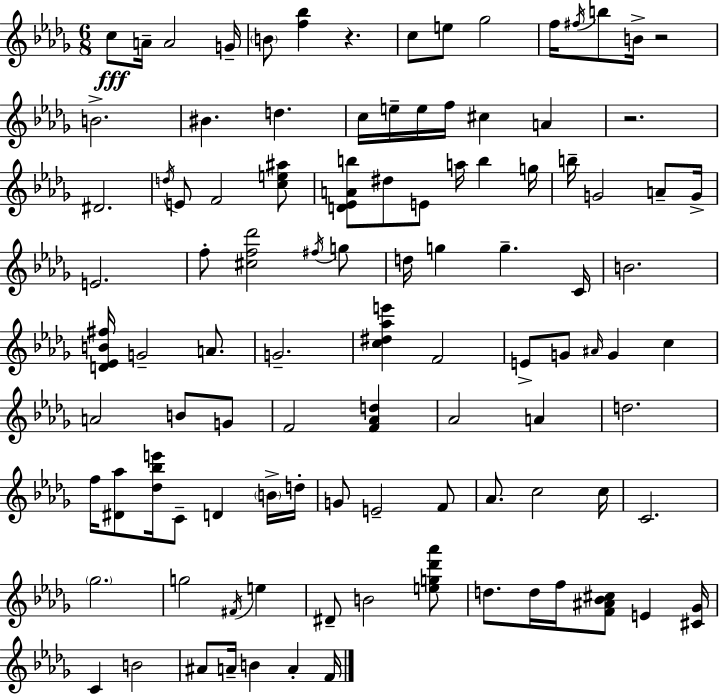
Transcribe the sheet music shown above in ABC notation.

X:1
T:
M:6/8
L:1/8
K:Bbm
!fff!c !tenuto!=A/2 =A4 !tenuto!=G/2 | =B [f_b]2 z3 | c =e g4 | f/2 {/^f/2} =b !accent!=B/2 z4 |
!accent!=B6 | ^B3 =d3 | c/2 !tenuto!=e/2 =e/2 f/2 ^c2 =A2 | z6 |
^D6 | {/=d/2} =E F4 [c=e^a] | [=DE=A=b] ^d =E =a/2 =b2 =g/2 | !tenuto!=b/2 =G4 !tenuto!=A !accent!=G/2 |
=E6 | .f [^cfd']4 {/^f/2} =g | =d/2 =g2 !tenuto!=g3 C/2 | =B6 |
[=DE=B^f]/2 !tenuto!=G4 =A3/2 | !tenuto!=G6 | [c^da=e']2 F4 | !accent!=E =G {^A/2} =G2 c2 |
=A4 =B =G | F4 [FA=d]2 | A4 =A2 | =d6 |
f/2 [^Da] [_db=e']/2 !tenuto!C =D2 !accent!=B/2 .=d/2 | =G !tenuto!=E4 F | A3/2 c4 c/2 | C6 |
g6 | =g4 {/^F/2} =e2 | !tenuto!^D =B4 [=e=g_d'a'] | =d3/2 =d/2 f/2 [F^AB^c] =E2 [^CG]/2 |
C2 =B4 | ^A !tenuto!=A/2 =B2 .=A2 F/2 |]